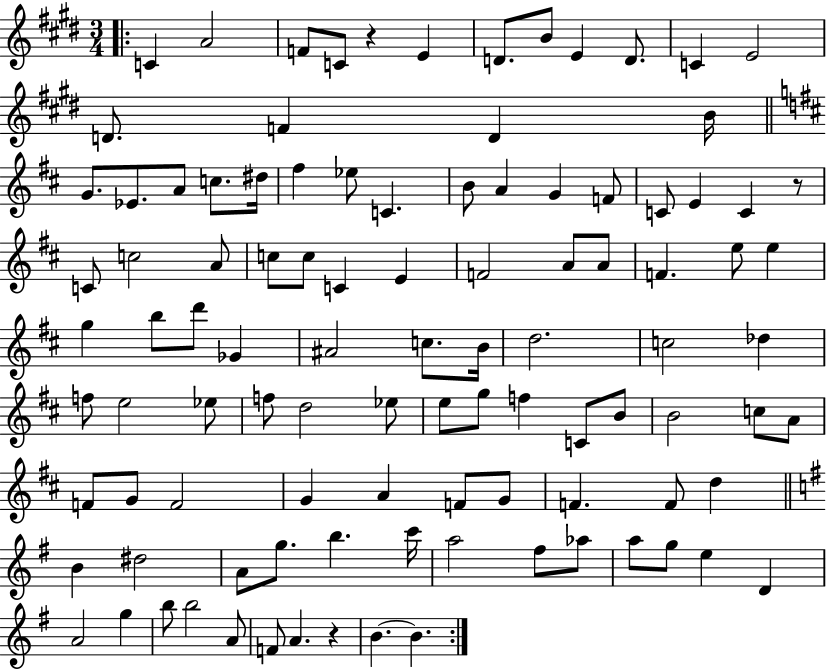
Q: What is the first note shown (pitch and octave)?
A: C4